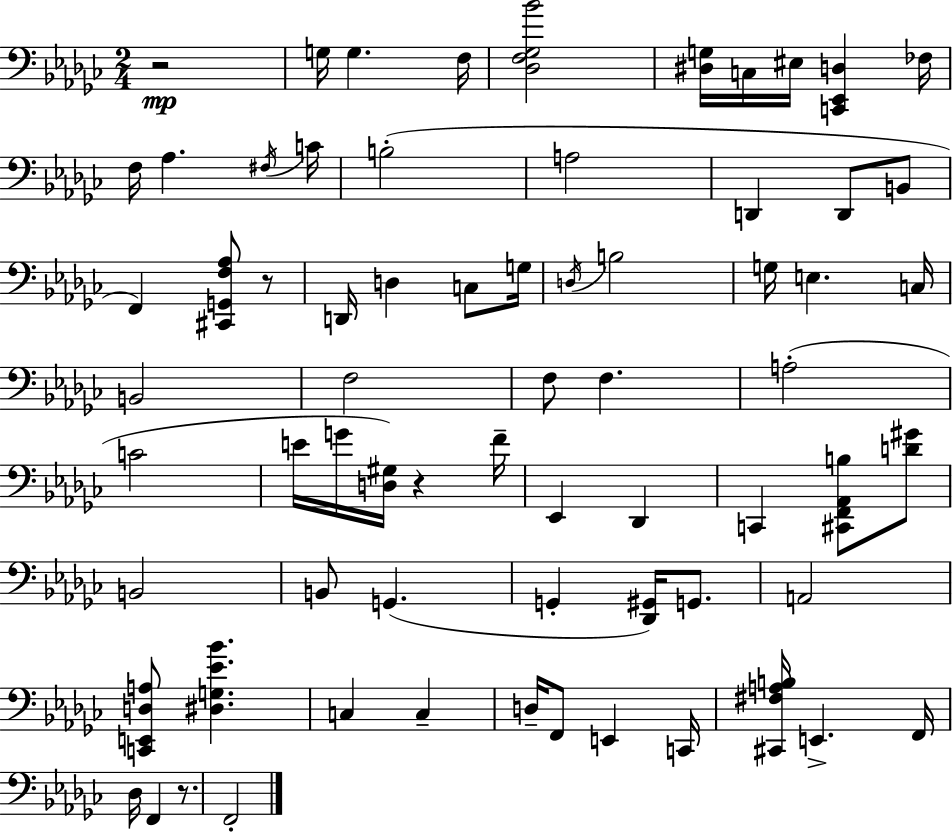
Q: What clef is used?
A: bass